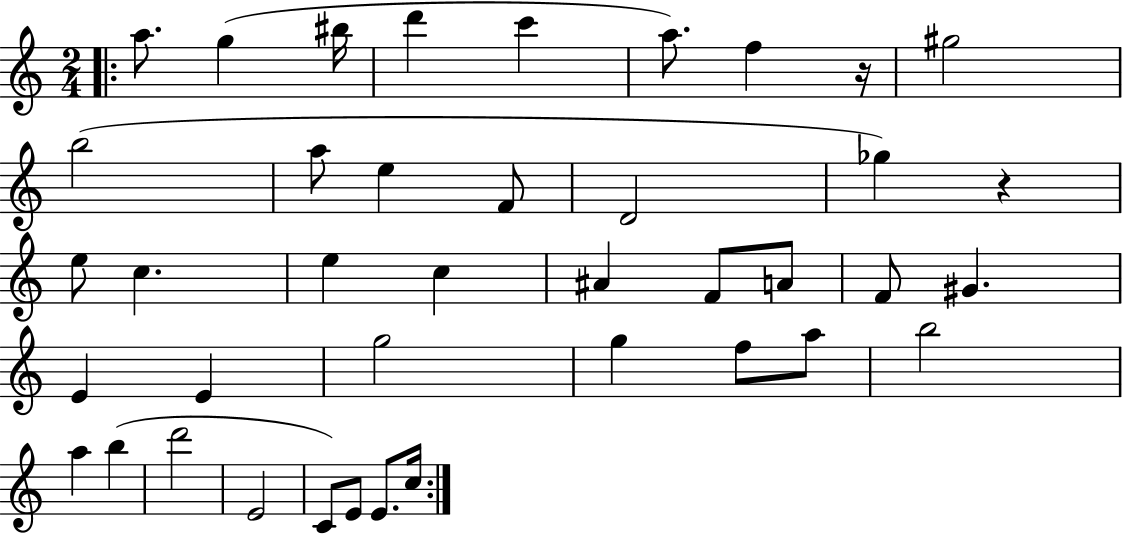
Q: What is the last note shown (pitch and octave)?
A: C5